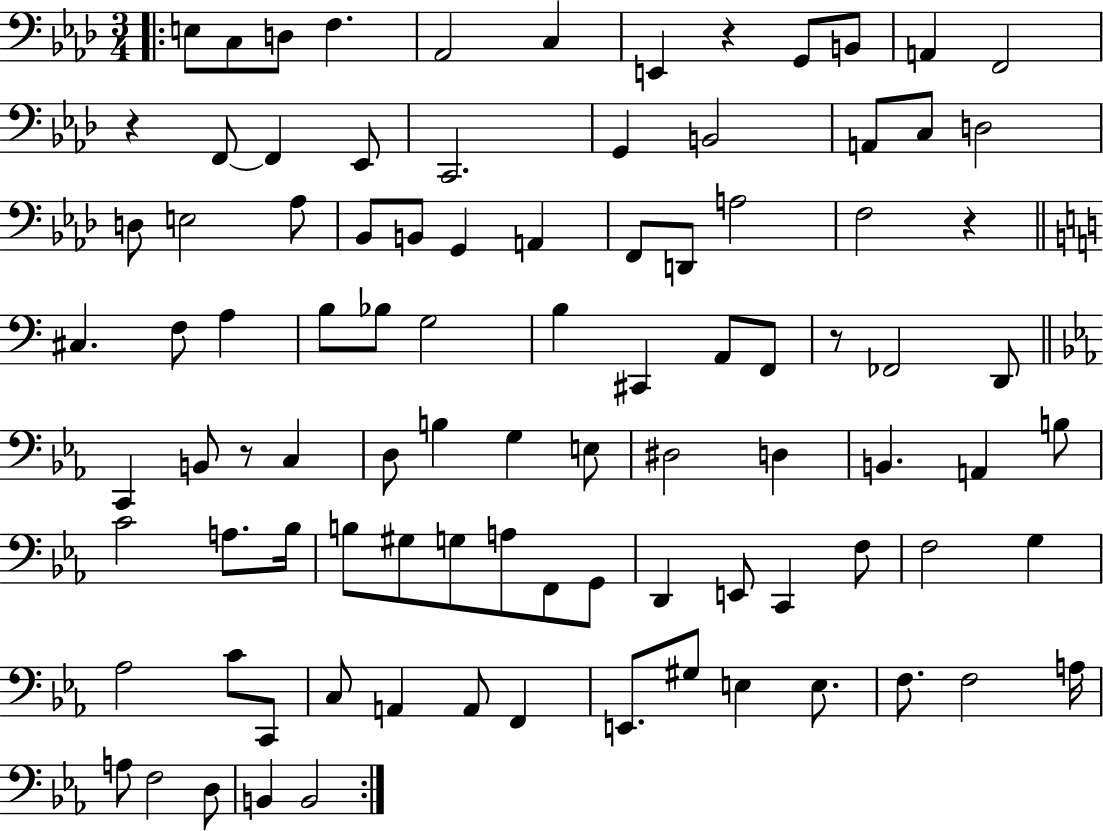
E3/e C3/e D3/e F3/q. Ab2/h C3/q E2/q R/q G2/e B2/e A2/q F2/h R/q F2/e F2/q Eb2/e C2/h. G2/q B2/h A2/e C3/e D3/h D3/e E3/h Ab3/e Bb2/e B2/e G2/q A2/q F2/e D2/e A3/h F3/h R/q C#3/q. F3/e A3/q B3/e Bb3/e G3/h B3/q C#2/q A2/e F2/e R/e Fb2/h D2/e C2/q B2/e R/e C3/q D3/e B3/q G3/q E3/e D#3/h D3/q B2/q. A2/q B3/e C4/h A3/e. Bb3/s B3/e G#3/e G3/e A3/e F2/e G2/e D2/q E2/e C2/q F3/e F3/h G3/q Ab3/h C4/e C2/e C3/e A2/q A2/e F2/q E2/e. G#3/e E3/q E3/e. F3/e. F3/h A3/s A3/e F3/h D3/e B2/q B2/h